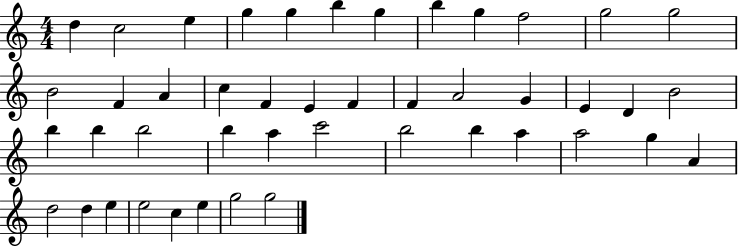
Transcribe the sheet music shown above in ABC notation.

X:1
T:
M:4/4
L:1/8
K:C
d2 c4 e2 | g2 g2 b2 g2 | b2 g2 f4 | g4 g4 |
B4 F2 A2 | c2 F2 E2 F2 | F2 A4 G2 | E2 D2 B4 |
b2 b2 b4 | b2 a2 c'4 | b4 b2 a2 | a4 g2 A2 |
d4 d2 e2 | e4 c2 e2 | g4 g4 |]